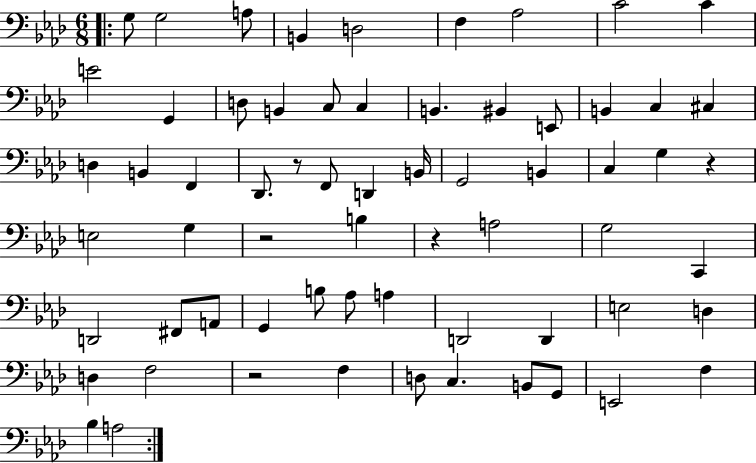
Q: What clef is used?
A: bass